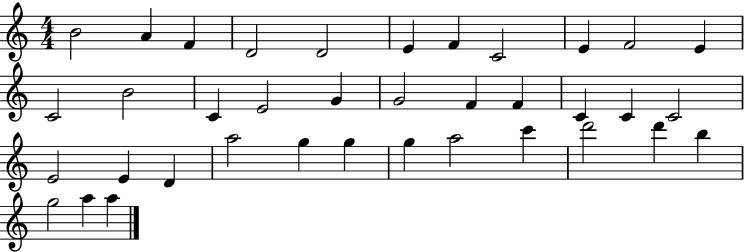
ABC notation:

X:1
T:
M:4/4
L:1/8
K:C
B4 A2 F2 | D4 D4 | E2 F2 C4 | E2 F4 E2 |
C4 B4 | C2 E4 G2 | G4 F2 F2 | C2 C2 C4 |
E4 E2 D2 | a4 g2 g2 | g2 a4 c'2 | d'4 d'2 b2 |
g4 a2 a2 |]